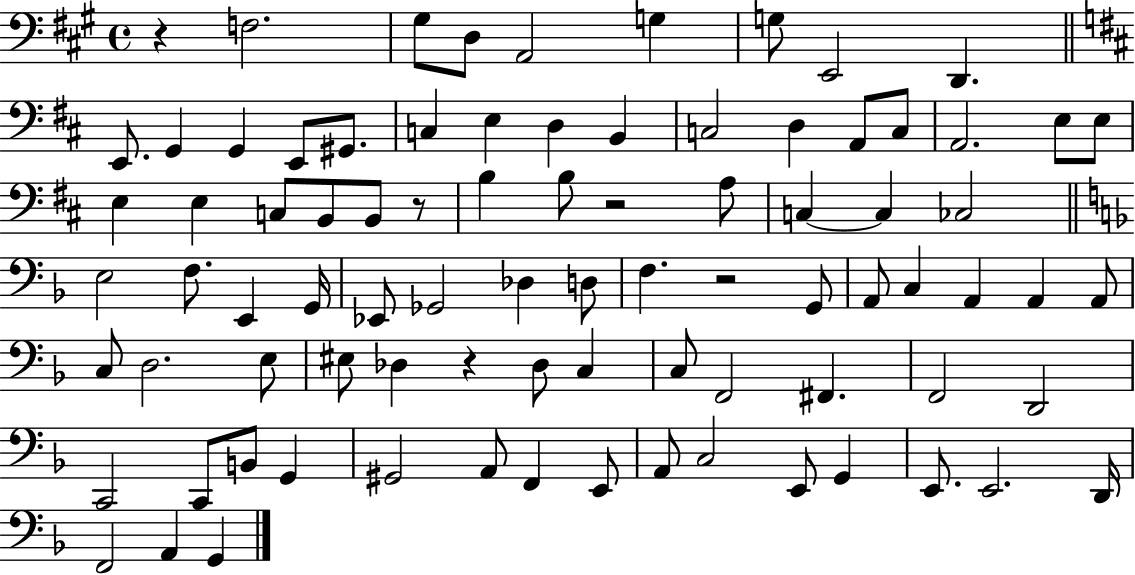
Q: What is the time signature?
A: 4/4